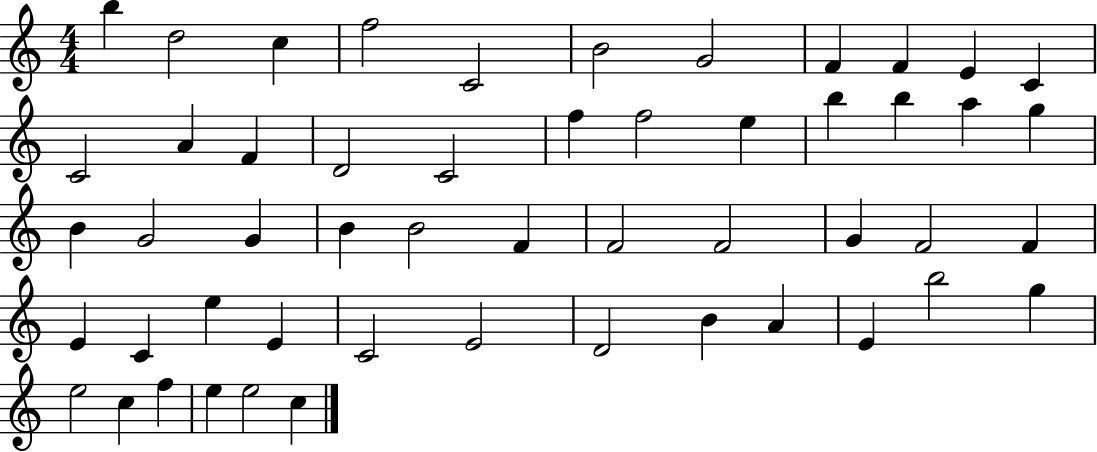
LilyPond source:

{
  \clef treble
  \numericTimeSignature
  \time 4/4
  \key c \major
  b''4 d''2 c''4 | f''2 c'2 | b'2 g'2 | f'4 f'4 e'4 c'4 | \break c'2 a'4 f'4 | d'2 c'2 | f''4 f''2 e''4 | b''4 b''4 a''4 g''4 | \break b'4 g'2 g'4 | b'4 b'2 f'4 | f'2 f'2 | g'4 f'2 f'4 | \break e'4 c'4 e''4 e'4 | c'2 e'2 | d'2 b'4 a'4 | e'4 b''2 g''4 | \break e''2 c''4 f''4 | e''4 e''2 c''4 | \bar "|."
}